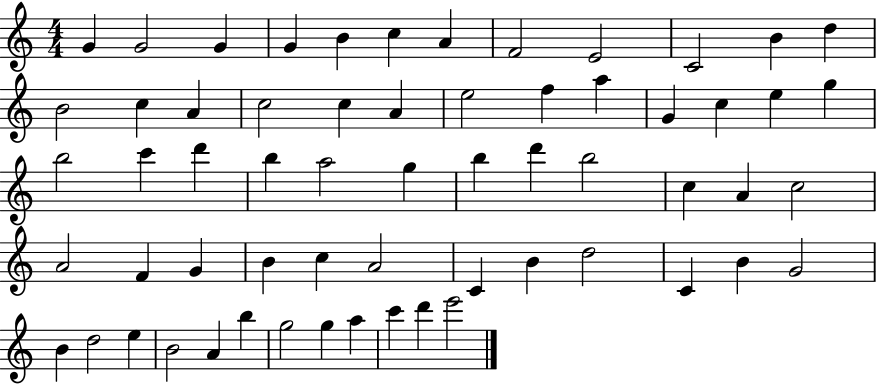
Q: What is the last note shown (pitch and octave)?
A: E6